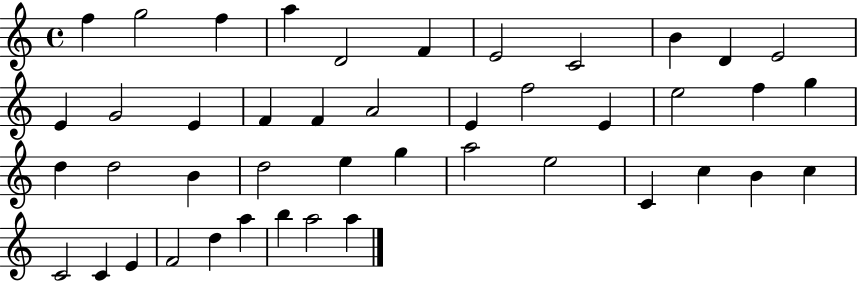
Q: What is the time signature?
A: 4/4